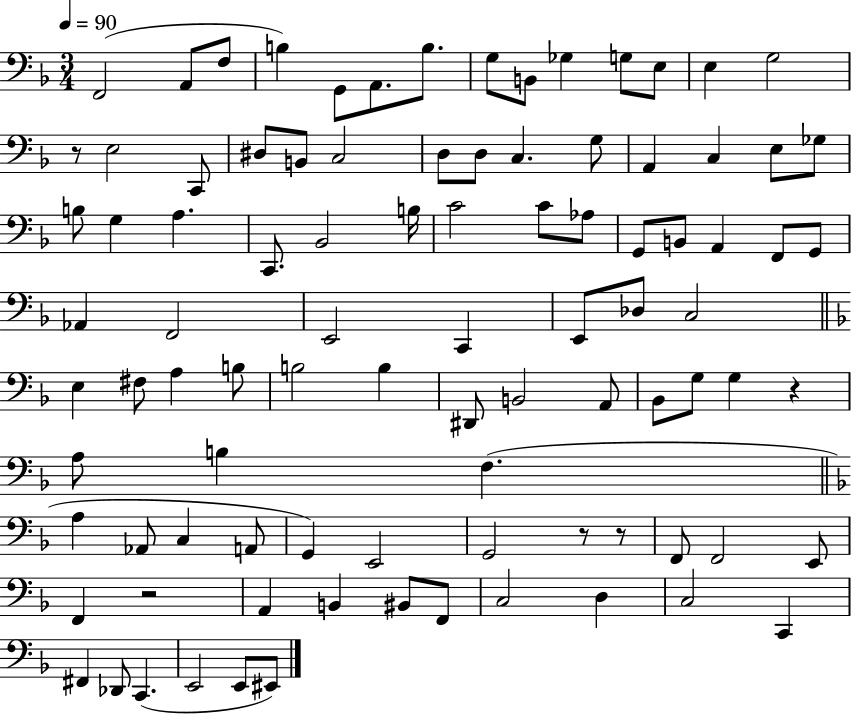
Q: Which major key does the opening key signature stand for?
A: F major